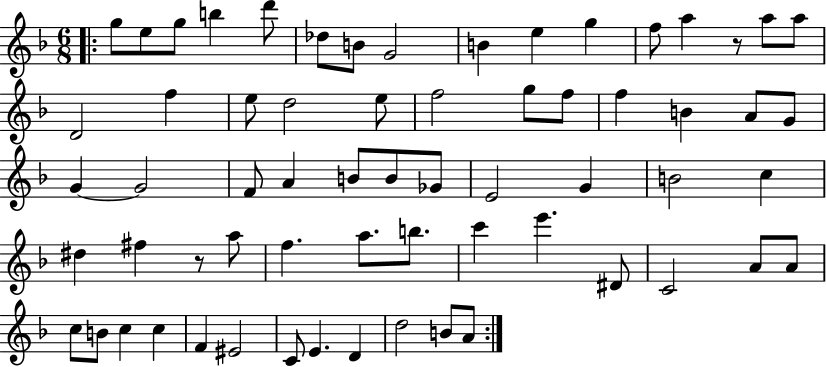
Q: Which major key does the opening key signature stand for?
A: F major